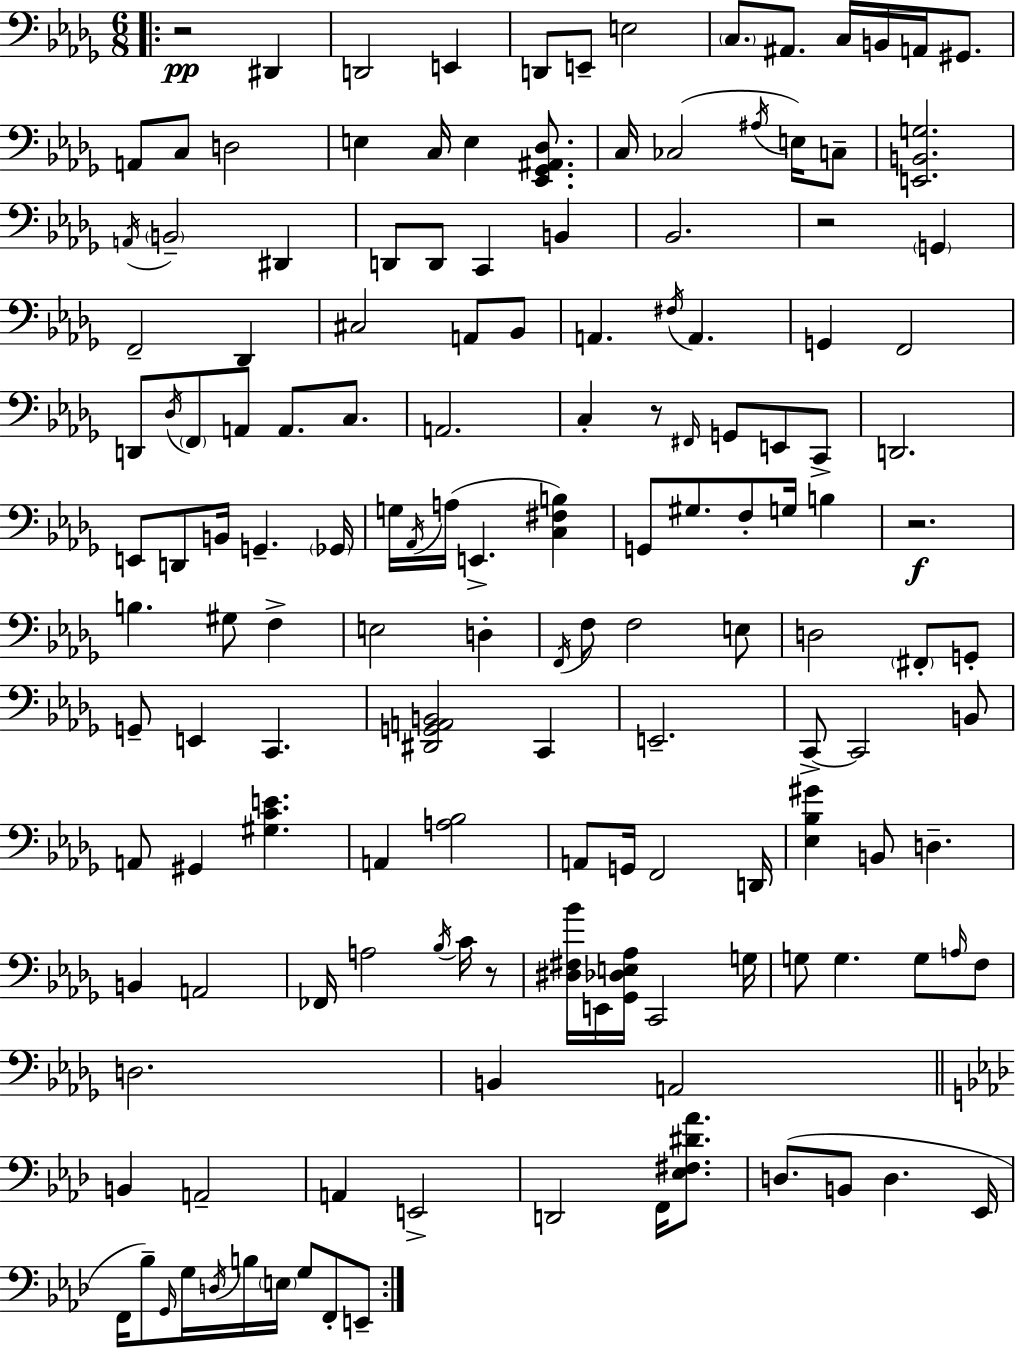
R/h D#2/q D2/h E2/q D2/e E2/e E3/h C3/e. A#2/e. C3/s B2/s A2/s G#2/e. A2/e C3/e D3/h E3/q C3/s E3/q [Eb2,Gb2,A#2,Db3]/e. C3/s Cb3/h {A#3/s} E3/s C3/e [E2,B2,G3]/h. {A2/s} B2/h D#2/q D2/e D2/e C2/q B2/q Bb2/h. R/h G2/q F2/h Db2/q C#3/h A2/e Bb2/e A2/q. {F#3/s} A2/q. G2/q F2/h D2/e {Db3/s} F2/e A2/e A2/e. C3/e. A2/h. C3/q R/e {F#2/s} G2/e E2/e C2/e D2/h. E2/e D2/e B2/s G2/q. Gb2/s G3/s {Ab2/s} A3/s E2/q. [C3,F#3,B3]/q G2/e G#3/e. F3/e G3/s B3/q R/h. B3/q. G#3/e F3/q E3/h D3/q {F2/s} F3/e F3/h E3/e D3/h F#2/e G2/e G2/e E2/q C2/q. [D#2,G2,A2,B2]/h C2/q E2/h. C2/e C2/h B2/e A2/e G#2/q [G#3,C4,E4]/q. A2/q [A3,Bb3]/h A2/e G2/s F2/h D2/s [Eb3,Bb3,G#4]/q B2/e D3/q. B2/q A2/h Fb2/s A3/h {Bb3/s} C4/s R/e [D#3,F#3,Bb4]/s E2/s [Gb2,Db3,E3,Ab3]/s C2/h G3/s G3/e G3/q. G3/e {A3/s} F3/e D3/h. B2/q A2/h B2/q A2/h A2/q E2/h D2/h F2/s [Eb3,F#3,D#4,Ab4]/e. D3/e. B2/e D3/q. Eb2/s F2/s Bb3/e {G2/s} G3/s {D3/s} B3/s E3/s G3/e F2/e E2/e